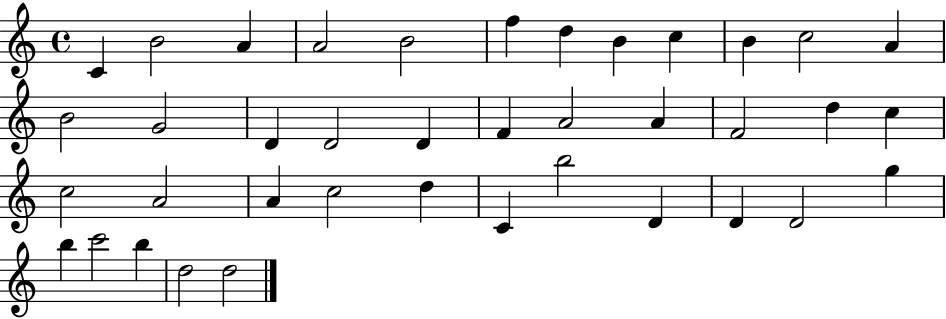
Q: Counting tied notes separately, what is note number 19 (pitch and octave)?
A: A4